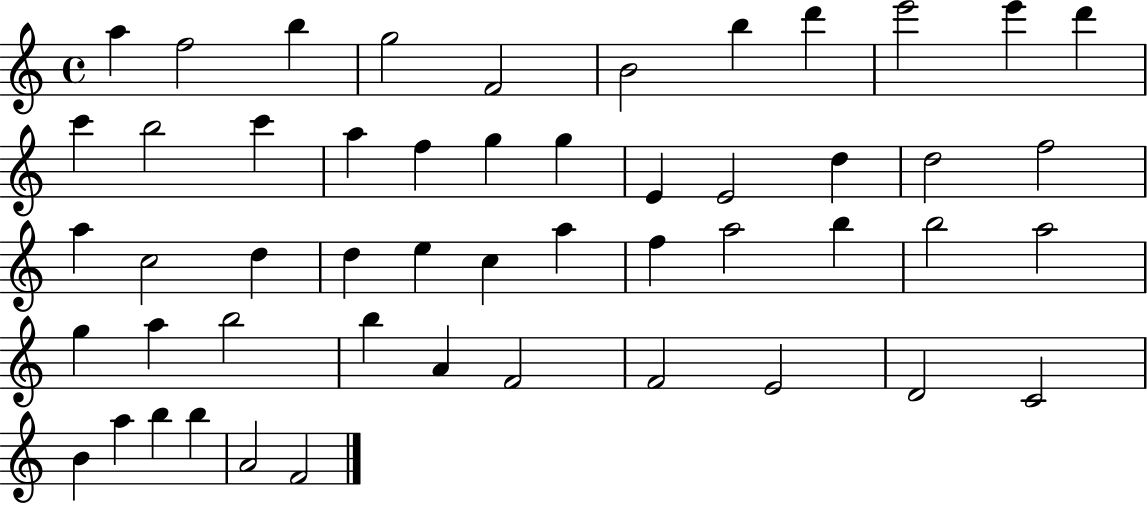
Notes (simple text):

A5/q F5/h B5/q G5/h F4/h B4/h B5/q D6/q E6/h E6/q D6/q C6/q B5/h C6/q A5/q F5/q G5/q G5/q E4/q E4/h D5/q D5/h F5/h A5/q C5/h D5/q D5/q E5/q C5/q A5/q F5/q A5/h B5/q B5/h A5/h G5/q A5/q B5/h B5/q A4/q F4/h F4/h E4/h D4/h C4/h B4/q A5/q B5/q B5/q A4/h F4/h